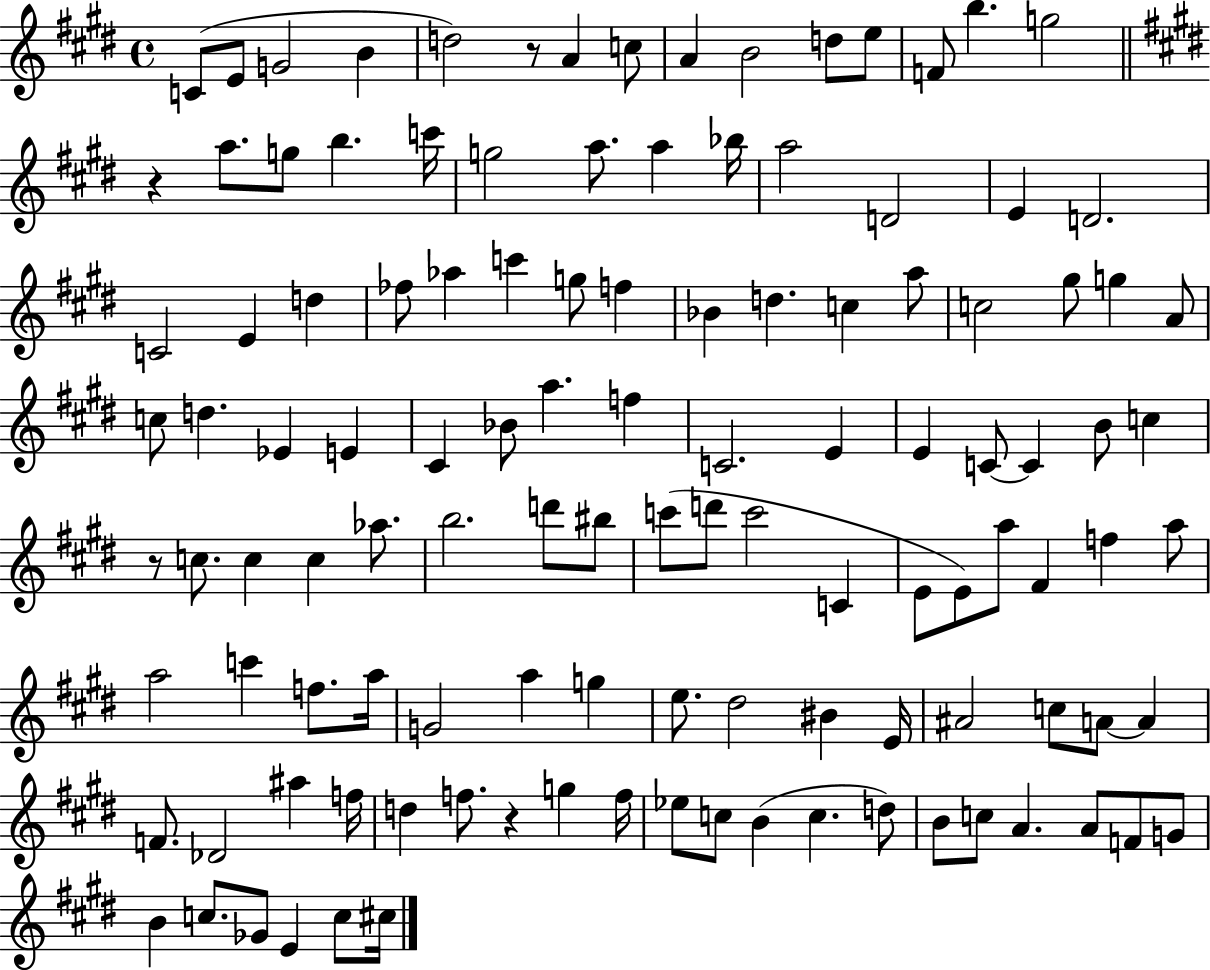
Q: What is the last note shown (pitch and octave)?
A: C#5